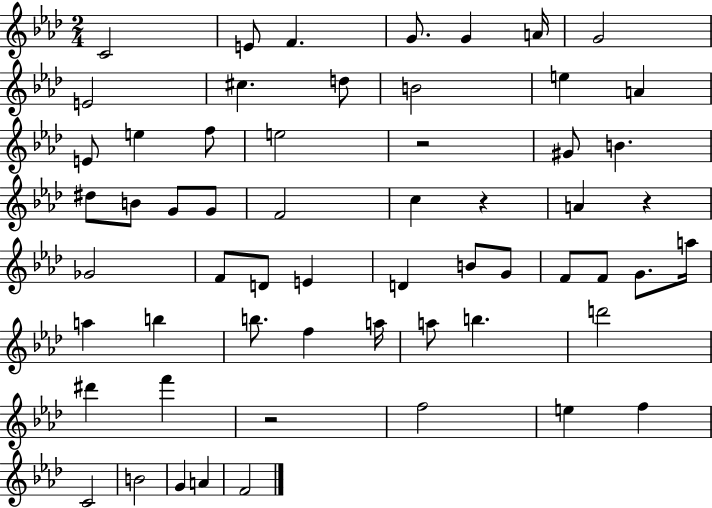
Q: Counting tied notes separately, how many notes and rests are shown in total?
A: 59